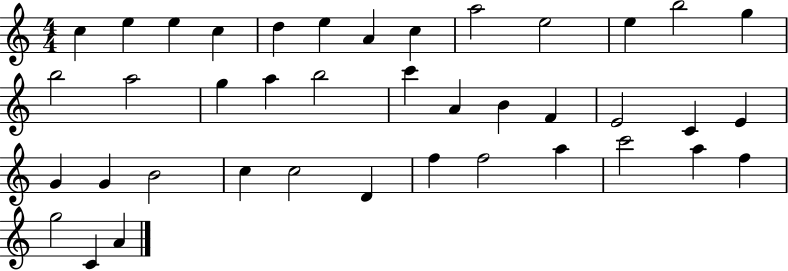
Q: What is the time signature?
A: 4/4